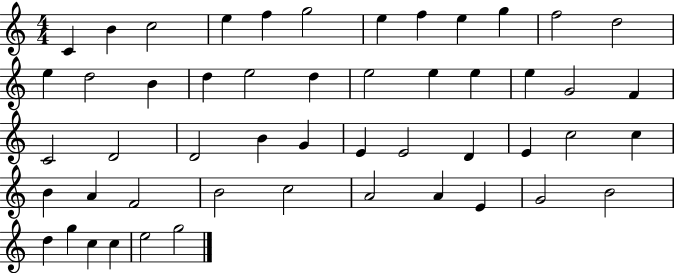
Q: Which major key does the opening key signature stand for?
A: C major